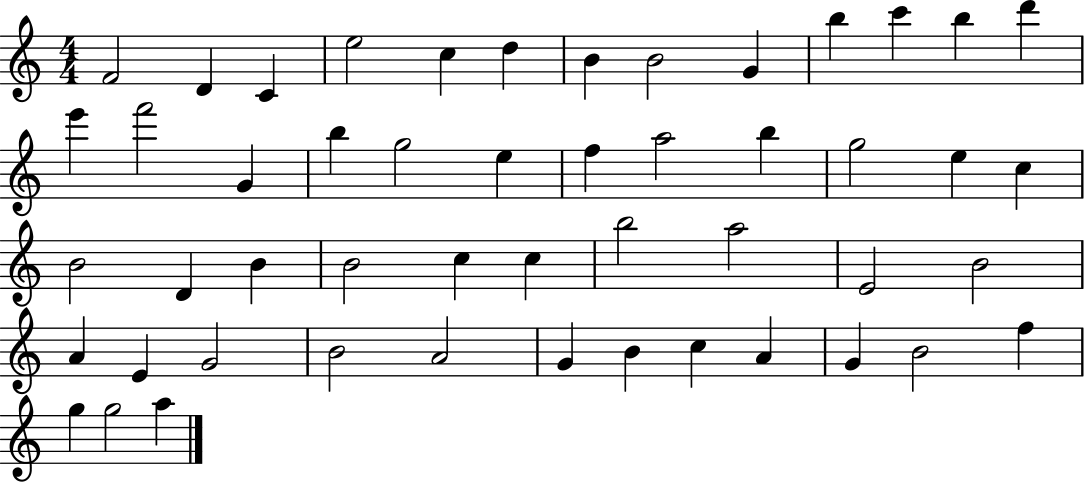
{
  \clef treble
  \numericTimeSignature
  \time 4/4
  \key c \major
  f'2 d'4 c'4 | e''2 c''4 d''4 | b'4 b'2 g'4 | b''4 c'''4 b''4 d'''4 | \break e'''4 f'''2 g'4 | b''4 g''2 e''4 | f''4 a''2 b''4 | g''2 e''4 c''4 | \break b'2 d'4 b'4 | b'2 c''4 c''4 | b''2 a''2 | e'2 b'2 | \break a'4 e'4 g'2 | b'2 a'2 | g'4 b'4 c''4 a'4 | g'4 b'2 f''4 | \break g''4 g''2 a''4 | \bar "|."
}